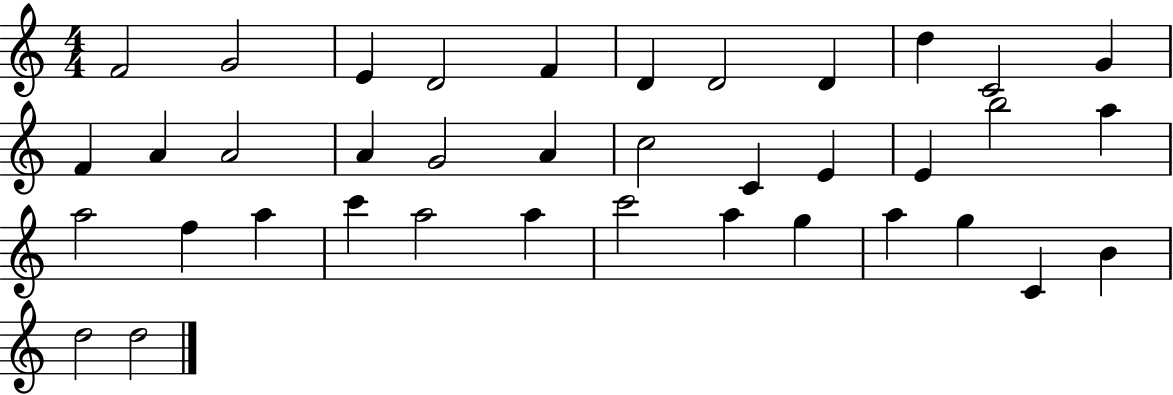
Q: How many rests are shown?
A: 0